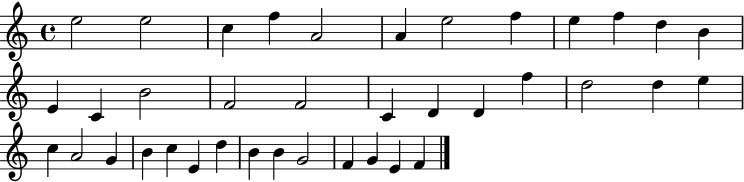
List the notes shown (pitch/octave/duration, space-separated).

E5/h E5/h C5/q F5/q A4/h A4/q E5/h F5/q E5/q F5/q D5/q B4/q E4/q C4/q B4/h F4/h F4/h C4/q D4/q D4/q F5/q D5/h D5/q E5/q C5/q A4/h G4/q B4/q C5/q E4/q D5/q B4/q B4/q G4/h F4/q G4/q E4/q F4/q